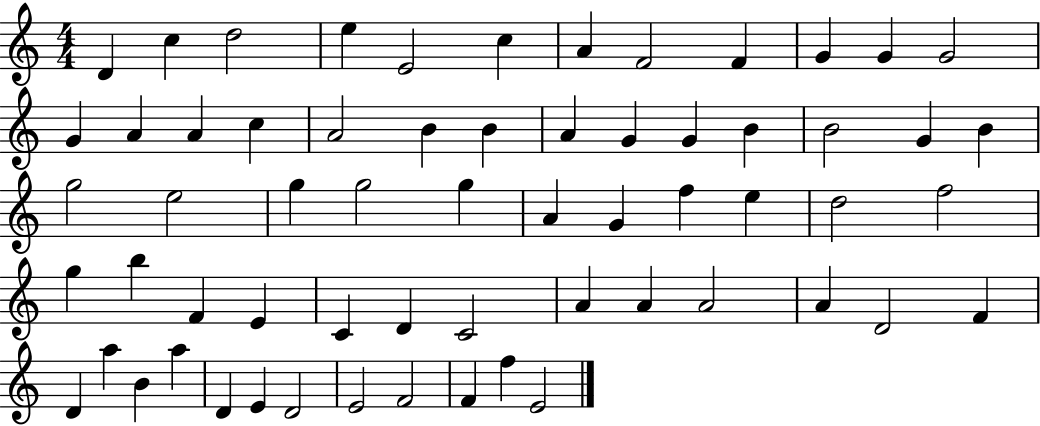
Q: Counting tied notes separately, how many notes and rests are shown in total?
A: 62